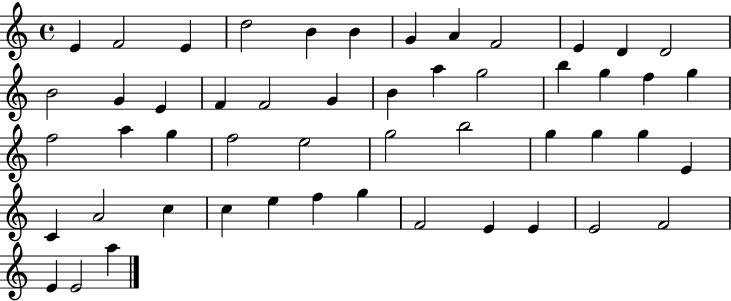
{
  \clef treble
  \time 4/4
  \defaultTimeSignature
  \key c \major
  e'4 f'2 e'4 | d''2 b'4 b'4 | g'4 a'4 f'2 | e'4 d'4 d'2 | \break b'2 g'4 e'4 | f'4 f'2 g'4 | b'4 a''4 g''2 | b''4 g''4 f''4 g''4 | \break f''2 a''4 g''4 | f''2 e''2 | g''2 b''2 | g''4 g''4 g''4 e'4 | \break c'4 a'2 c''4 | c''4 e''4 f''4 g''4 | f'2 e'4 e'4 | e'2 f'2 | \break e'4 e'2 a''4 | \bar "|."
}